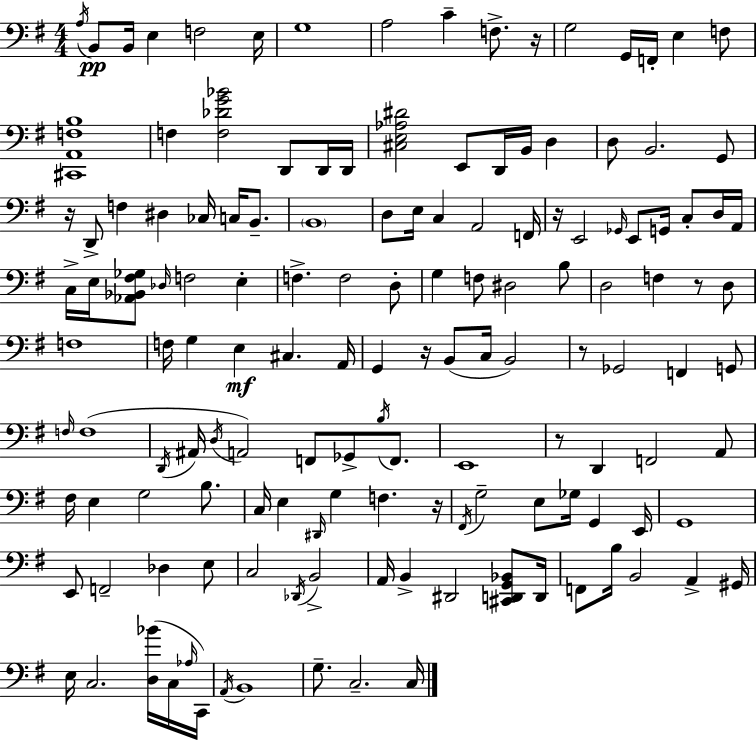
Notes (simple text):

{A3/s} B2/e B2/s E3/q F3/h E3/s G3/w A3/h C4/q F3/e. R/s G3/h G2/s F2/s E3/q F3/e [C#2,A2,F3,B3]/w F3/q [F3,Db4,G4,Bb4]/h D2/e D2/s D2/s [C#3,E3,Ab3,D#4]/h E2/e D2/s B2/s D3/q D3/e B2/h. G2/e R/s D2/e F3/q D#3/q Cb3/s C3/s B2/e. B2/w D3/e E3/s C3/q A2/h F2/s R/s E2/h {Gb2/s} E2/e G2/s C3/e D3/s A2/s C3/s E3/s [Ab2,Bb2,F#3,Gb3]/e {Db3/s} F3/h E3/q F3/q. F3/h D3/e G3/q F3/e D#3/h B3/e D3/h F3/q R/e D3/e F3/w F3/s G3/q E3/q C#3/q. A2/s G2/q R/s B2/e C3/s B2/h R/e Gb2/h F2/q G2/e {F3/s} F3/w {D2/s} A#2/s {D3/s} A2/h F2/e Gb2/e {B3/s} F2/e. E2/w R/e D2/q F2/h A2/e F#3/s E3/q G3/h B3/e. C3/s E3/q {D#2/s} G3/q F3/q. R/s {F#2/s} G3/h E3/e Gb3/s G2/q E2/s G2/w E2/e F2/h Db3/q E3/e C3/h {Db2/s} B2/h A2/s B2/q D#2/h [C#2,D2,G2,Bb2]/e D2/s F2/e B3/s B2/h A2/q G#2/s E3/s C3/h. [D3,Bb4]/s C3/s {Ab3/s} C2/s {A2/s} B2/w G3/e. C3/h. C3/s